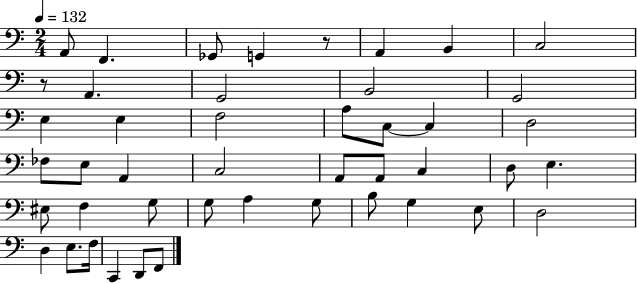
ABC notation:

X:1
T:
M:2/4
L:1/8
Q:1/4=132
K:C clef=bass
A,, F,,3 | _G,, =G,,2 z | A,,2 B,,2 | C,4 |
z A,,3 | G,,4 | B,,4 | G,,4 |
E,2 E,2 | F,4 | A, C,- C,2 | D,4 |
_F, E, A,,2 | C,4 | A,, A,, C,2 | D, E,3 |
^E, F,2 G, | G, A,2 G, | B, G,2 E, | D,4 |
D,2 E,3/2 F,/2 | C,,2 D,, F,, |]